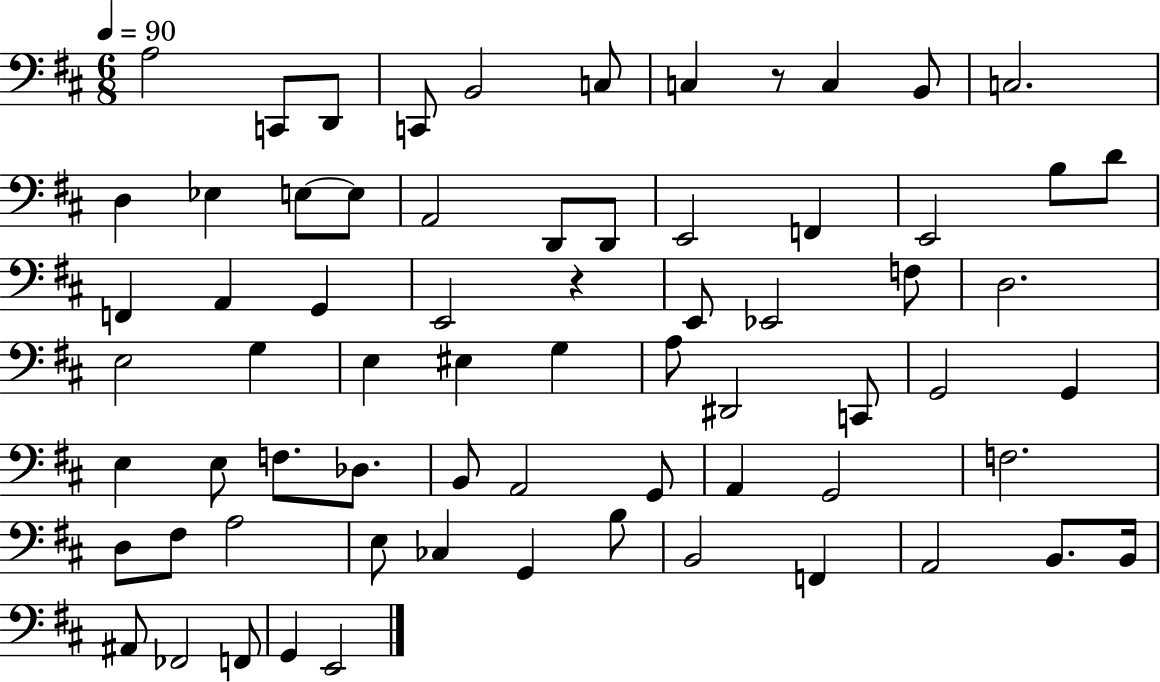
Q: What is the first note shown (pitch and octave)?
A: A3